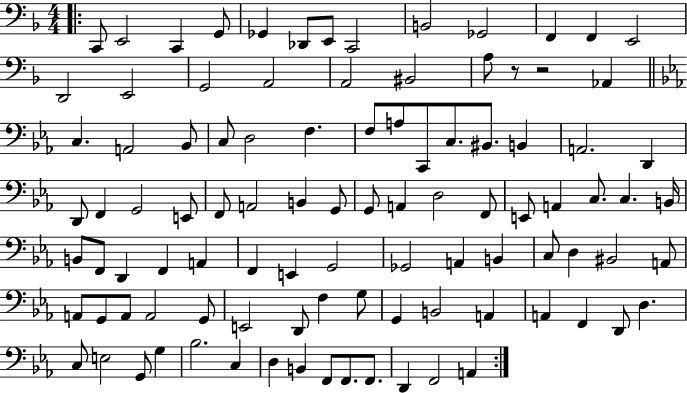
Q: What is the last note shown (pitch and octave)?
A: A2